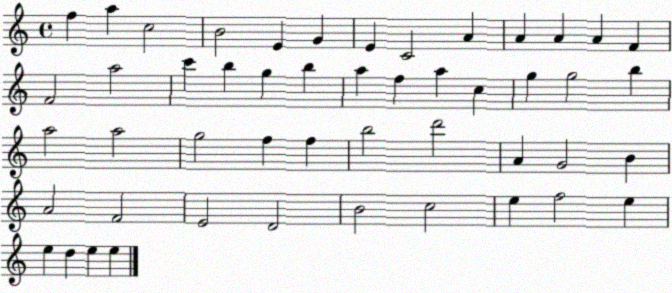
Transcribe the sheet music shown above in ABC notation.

X:1
T:
M:C
L:1/8
K:C
f2 a2 c4 | B4 E2 G2 | E2 C4 A2 | A2 A2 A2 F2 |
F4 a4 | c'2 b2 g2 b2 | a2 f2 a2 c2 | g2 g4 b2 |
a4 a4 | g4 f2 f2 | b4 d'4 | A2 G4 B2 |
A4 F4 | E4 D4 | B4 c4 | e2 f4 e2 |
e2 d2 e2 e2 |]